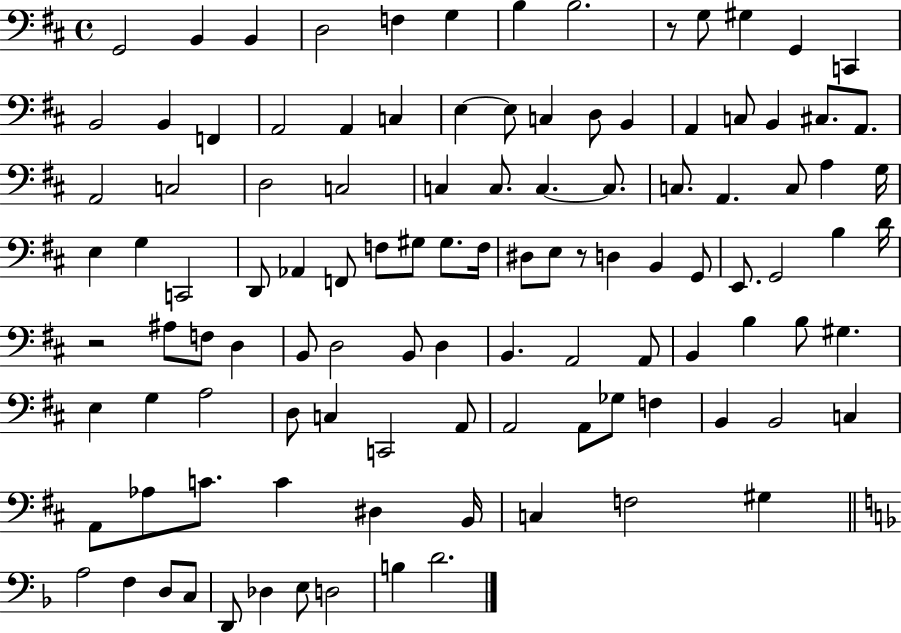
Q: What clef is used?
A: bass